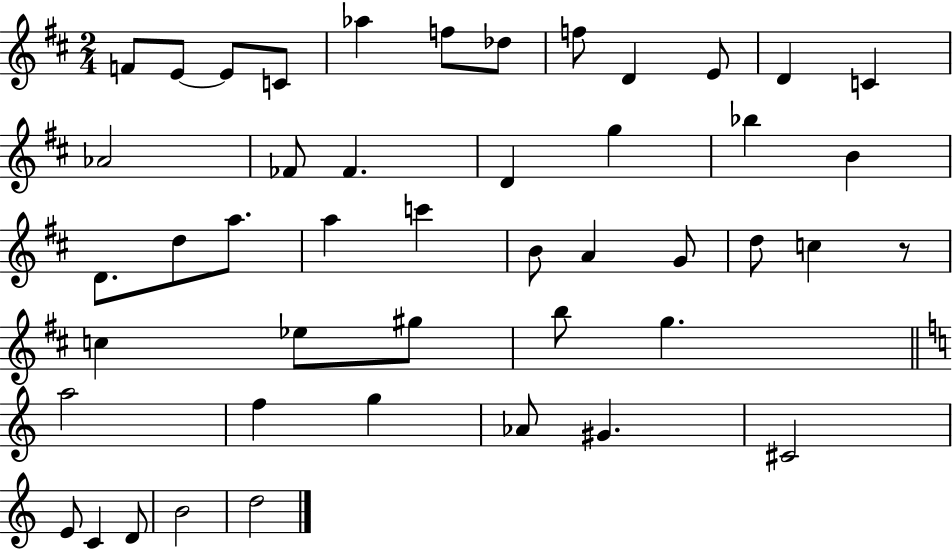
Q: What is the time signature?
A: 2/4